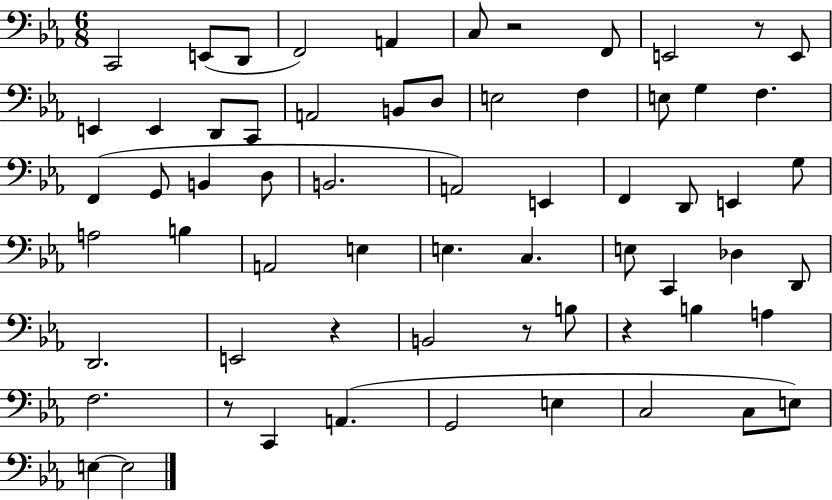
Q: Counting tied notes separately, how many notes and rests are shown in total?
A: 64